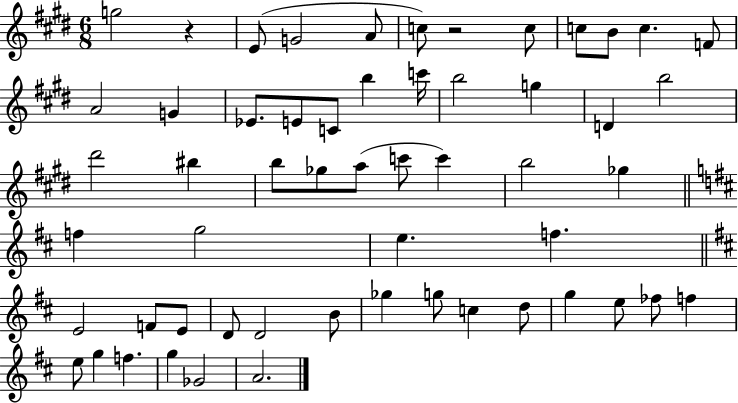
X:1
T:
M:6/8
L:1/8
K:E
=g4 z2 | (E =G4 A | =c) z4 =c | =c B =c3 =F |
A4 =G2 | _E3/2 =E =C b2 =c'/2 | b4 =g2 | =D2 b4 |
d'4 ^b2 | b _g (a =c' =c'2) | b4 _g2 ||
K:D
=f2 g4 | e3 =f3 ||
K:D
E4 =F E | D D4 B | _g2 =g =c2 d | g2 e _f =f2 |
e g2 =f3 | g2 _G4 | A6 |]